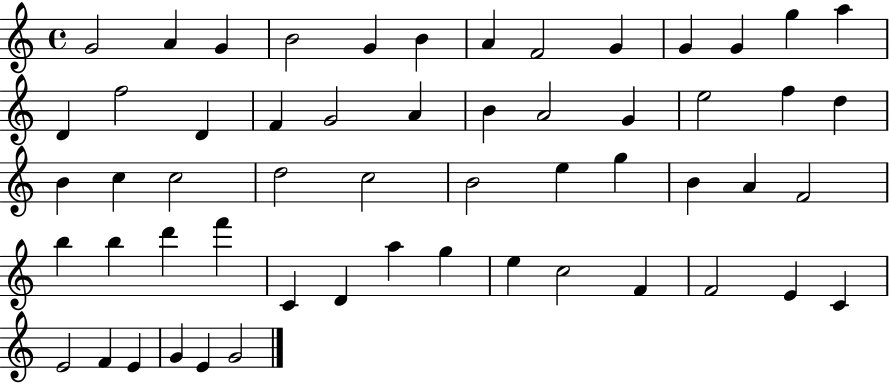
{
  \clef treble
  \time 4/4
  \defaultTimeSignature
  \key c \major
  g'2 a'4 g'4 | b'2 g'4 b'4 | a'4 f'2 g'4 | g'4 g'4 g''4 a''4 | \break d'4 f''2 d'4 | f'4 g'2 a'4 | b'4 a'2 g'4 | e''2 f''4 d''4 | \break b'4 c''4 c''2 | d''2 c''2 | b'2 e''4 g''4 | b'4 a'4 f'2 | \break b''4 b''4 d'''4 f'''4 | c'4 d'4 a''4 g''4 | e''4 c''2 f'4 | f'2 e'4 c'4 | \break e'2 f'4 e'4 | g'4 e'4 g'2 | \bar "|."
}